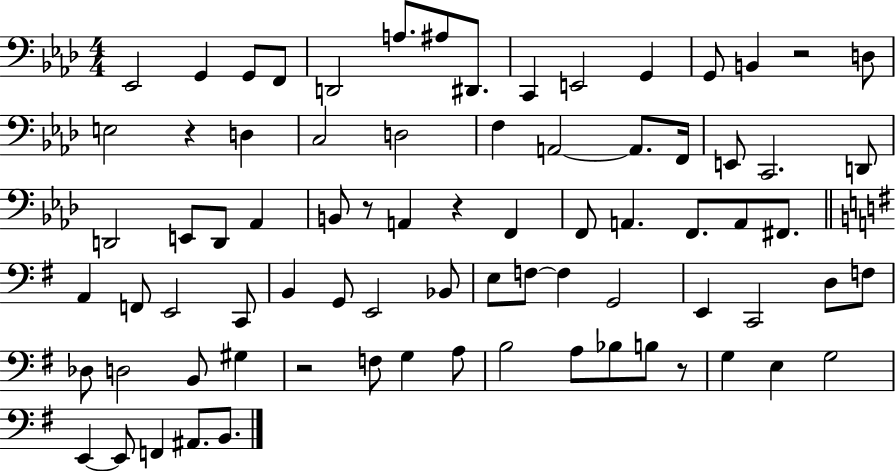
X:1
T:
M:4/4
L:1/8
K:Ab clef=bass
E,,4 G,,2 G,, F,, | =D,,4 =A,3/2 ^A, ^D,,3/2 | C,,2 =E,,4 G,,2 | G,, =B,,2 z4 =D, |
=E,4 z2 =D,2 | C,4 =D,4 | F,2 =A,,4- =A,,3/2 F,,/2 | =E,, C,,6 =D,, |
=D,,4 =E,, =D,, A,,2 | =B,, z =A,,2 z2 F,,2 | F,, =A,,3 F,,3/2 =A,, ^F,,3/2 ||
K:G clef=bass
A,,2 =F,, E,,4 C,, | B,,2 G,, E,,4 _B,, | E, =F,- =F,2 G,,4 | E,,2 C,,4 D, =F, |
_D, =D,4 B,, ^G,2 | z4 =F, G,2 A, | B,4 A, _B, =B, z | G,2 E,2 G,4 |
E,,2- E,, =F,,2 ^A,,3/2 B,,3/2 |]